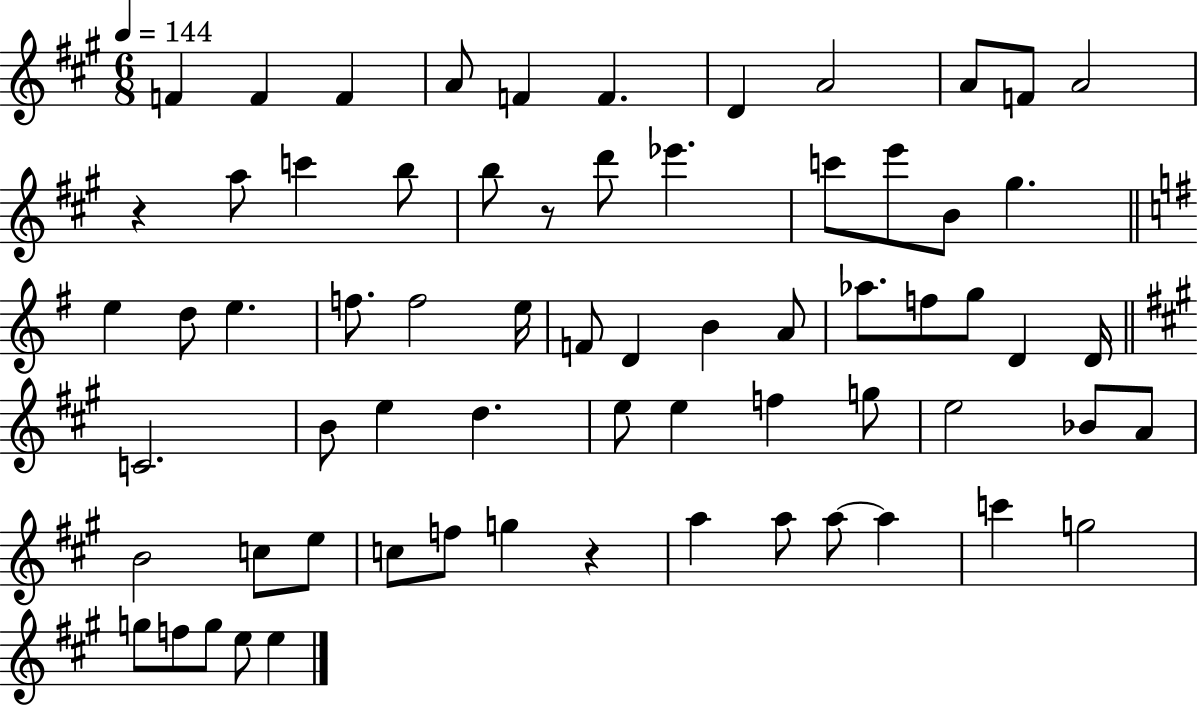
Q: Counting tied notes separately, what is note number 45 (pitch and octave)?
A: E5